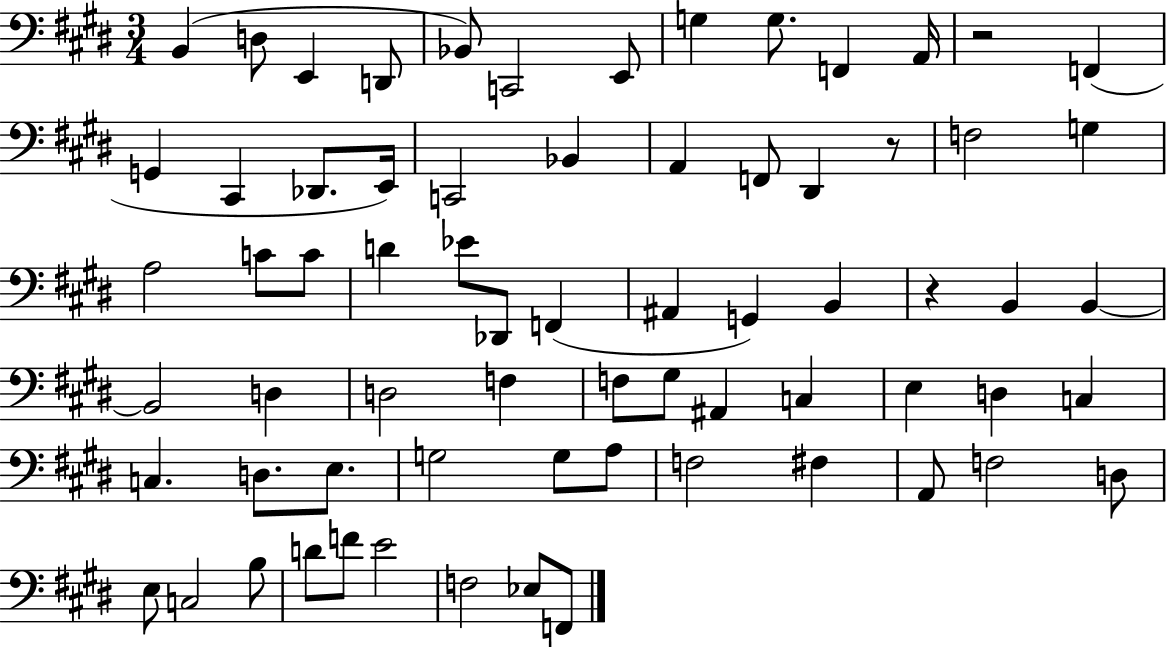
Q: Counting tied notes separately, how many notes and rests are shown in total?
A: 69